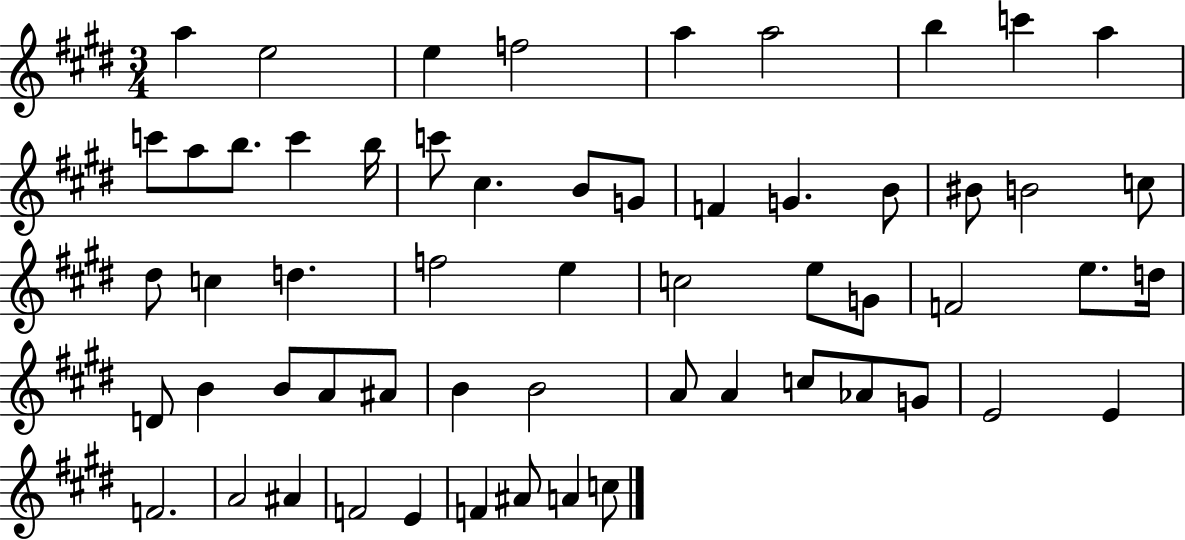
X:1
T:
M:3/4
L:1/8
K:E
a2 e4 | e2 =f4 | a2 a4 | b2 =c'2 a2 |
=c' a b3/2 =c'2 b/2 | =c' ^c3 B =G | =F2 =G3 B | ^B =B4 =c |
d =c2 =d3 | =f4 e2 | =c4 e =G | =F4 e3/2 =d/2 |
=D B2 B A ^A | B2 B4 | A A2 =c _A =G | E4 E2 |
=F6 | A4 ^A2 | =F4 E2 | =F2 ^A =A2 =c |]